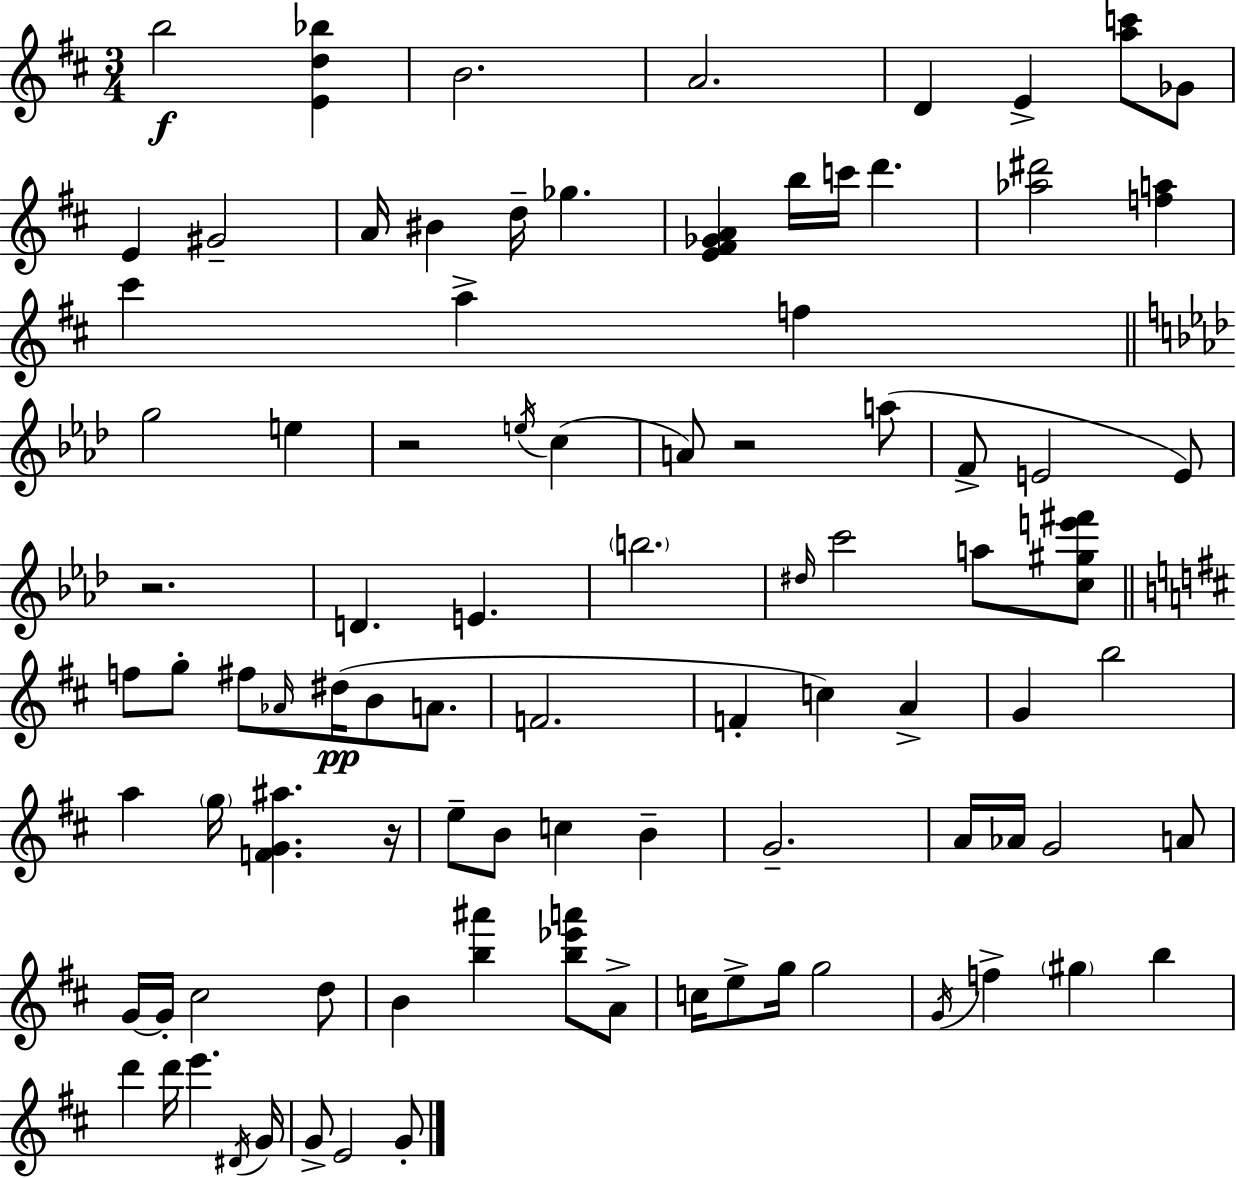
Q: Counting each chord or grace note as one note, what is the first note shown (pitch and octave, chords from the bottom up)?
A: B5